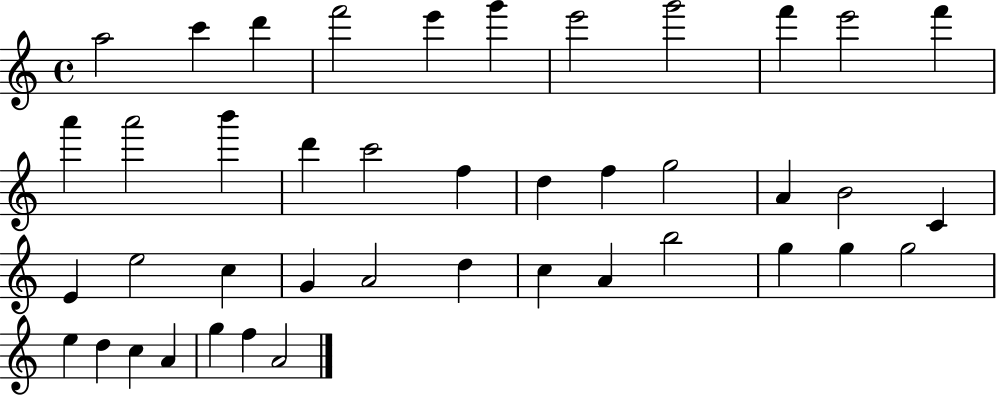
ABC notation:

X:1
T:
M:C
L:1/8
K:C
a4 c'2 d'2 | f'4 e'2 g'2 | e'4 g'4 | f'2 e'4 f'2 |
a'2 a'4 b'2 | d'2 c'4 f2 | d2 f2 g4 | A2 B4 C2 |
E2 e4 c2 | G2 A4 d2 | c2 A2 b4 | g2 g2 g4 |
e2 d2 c2 A2 | g2 f2 A4 |]